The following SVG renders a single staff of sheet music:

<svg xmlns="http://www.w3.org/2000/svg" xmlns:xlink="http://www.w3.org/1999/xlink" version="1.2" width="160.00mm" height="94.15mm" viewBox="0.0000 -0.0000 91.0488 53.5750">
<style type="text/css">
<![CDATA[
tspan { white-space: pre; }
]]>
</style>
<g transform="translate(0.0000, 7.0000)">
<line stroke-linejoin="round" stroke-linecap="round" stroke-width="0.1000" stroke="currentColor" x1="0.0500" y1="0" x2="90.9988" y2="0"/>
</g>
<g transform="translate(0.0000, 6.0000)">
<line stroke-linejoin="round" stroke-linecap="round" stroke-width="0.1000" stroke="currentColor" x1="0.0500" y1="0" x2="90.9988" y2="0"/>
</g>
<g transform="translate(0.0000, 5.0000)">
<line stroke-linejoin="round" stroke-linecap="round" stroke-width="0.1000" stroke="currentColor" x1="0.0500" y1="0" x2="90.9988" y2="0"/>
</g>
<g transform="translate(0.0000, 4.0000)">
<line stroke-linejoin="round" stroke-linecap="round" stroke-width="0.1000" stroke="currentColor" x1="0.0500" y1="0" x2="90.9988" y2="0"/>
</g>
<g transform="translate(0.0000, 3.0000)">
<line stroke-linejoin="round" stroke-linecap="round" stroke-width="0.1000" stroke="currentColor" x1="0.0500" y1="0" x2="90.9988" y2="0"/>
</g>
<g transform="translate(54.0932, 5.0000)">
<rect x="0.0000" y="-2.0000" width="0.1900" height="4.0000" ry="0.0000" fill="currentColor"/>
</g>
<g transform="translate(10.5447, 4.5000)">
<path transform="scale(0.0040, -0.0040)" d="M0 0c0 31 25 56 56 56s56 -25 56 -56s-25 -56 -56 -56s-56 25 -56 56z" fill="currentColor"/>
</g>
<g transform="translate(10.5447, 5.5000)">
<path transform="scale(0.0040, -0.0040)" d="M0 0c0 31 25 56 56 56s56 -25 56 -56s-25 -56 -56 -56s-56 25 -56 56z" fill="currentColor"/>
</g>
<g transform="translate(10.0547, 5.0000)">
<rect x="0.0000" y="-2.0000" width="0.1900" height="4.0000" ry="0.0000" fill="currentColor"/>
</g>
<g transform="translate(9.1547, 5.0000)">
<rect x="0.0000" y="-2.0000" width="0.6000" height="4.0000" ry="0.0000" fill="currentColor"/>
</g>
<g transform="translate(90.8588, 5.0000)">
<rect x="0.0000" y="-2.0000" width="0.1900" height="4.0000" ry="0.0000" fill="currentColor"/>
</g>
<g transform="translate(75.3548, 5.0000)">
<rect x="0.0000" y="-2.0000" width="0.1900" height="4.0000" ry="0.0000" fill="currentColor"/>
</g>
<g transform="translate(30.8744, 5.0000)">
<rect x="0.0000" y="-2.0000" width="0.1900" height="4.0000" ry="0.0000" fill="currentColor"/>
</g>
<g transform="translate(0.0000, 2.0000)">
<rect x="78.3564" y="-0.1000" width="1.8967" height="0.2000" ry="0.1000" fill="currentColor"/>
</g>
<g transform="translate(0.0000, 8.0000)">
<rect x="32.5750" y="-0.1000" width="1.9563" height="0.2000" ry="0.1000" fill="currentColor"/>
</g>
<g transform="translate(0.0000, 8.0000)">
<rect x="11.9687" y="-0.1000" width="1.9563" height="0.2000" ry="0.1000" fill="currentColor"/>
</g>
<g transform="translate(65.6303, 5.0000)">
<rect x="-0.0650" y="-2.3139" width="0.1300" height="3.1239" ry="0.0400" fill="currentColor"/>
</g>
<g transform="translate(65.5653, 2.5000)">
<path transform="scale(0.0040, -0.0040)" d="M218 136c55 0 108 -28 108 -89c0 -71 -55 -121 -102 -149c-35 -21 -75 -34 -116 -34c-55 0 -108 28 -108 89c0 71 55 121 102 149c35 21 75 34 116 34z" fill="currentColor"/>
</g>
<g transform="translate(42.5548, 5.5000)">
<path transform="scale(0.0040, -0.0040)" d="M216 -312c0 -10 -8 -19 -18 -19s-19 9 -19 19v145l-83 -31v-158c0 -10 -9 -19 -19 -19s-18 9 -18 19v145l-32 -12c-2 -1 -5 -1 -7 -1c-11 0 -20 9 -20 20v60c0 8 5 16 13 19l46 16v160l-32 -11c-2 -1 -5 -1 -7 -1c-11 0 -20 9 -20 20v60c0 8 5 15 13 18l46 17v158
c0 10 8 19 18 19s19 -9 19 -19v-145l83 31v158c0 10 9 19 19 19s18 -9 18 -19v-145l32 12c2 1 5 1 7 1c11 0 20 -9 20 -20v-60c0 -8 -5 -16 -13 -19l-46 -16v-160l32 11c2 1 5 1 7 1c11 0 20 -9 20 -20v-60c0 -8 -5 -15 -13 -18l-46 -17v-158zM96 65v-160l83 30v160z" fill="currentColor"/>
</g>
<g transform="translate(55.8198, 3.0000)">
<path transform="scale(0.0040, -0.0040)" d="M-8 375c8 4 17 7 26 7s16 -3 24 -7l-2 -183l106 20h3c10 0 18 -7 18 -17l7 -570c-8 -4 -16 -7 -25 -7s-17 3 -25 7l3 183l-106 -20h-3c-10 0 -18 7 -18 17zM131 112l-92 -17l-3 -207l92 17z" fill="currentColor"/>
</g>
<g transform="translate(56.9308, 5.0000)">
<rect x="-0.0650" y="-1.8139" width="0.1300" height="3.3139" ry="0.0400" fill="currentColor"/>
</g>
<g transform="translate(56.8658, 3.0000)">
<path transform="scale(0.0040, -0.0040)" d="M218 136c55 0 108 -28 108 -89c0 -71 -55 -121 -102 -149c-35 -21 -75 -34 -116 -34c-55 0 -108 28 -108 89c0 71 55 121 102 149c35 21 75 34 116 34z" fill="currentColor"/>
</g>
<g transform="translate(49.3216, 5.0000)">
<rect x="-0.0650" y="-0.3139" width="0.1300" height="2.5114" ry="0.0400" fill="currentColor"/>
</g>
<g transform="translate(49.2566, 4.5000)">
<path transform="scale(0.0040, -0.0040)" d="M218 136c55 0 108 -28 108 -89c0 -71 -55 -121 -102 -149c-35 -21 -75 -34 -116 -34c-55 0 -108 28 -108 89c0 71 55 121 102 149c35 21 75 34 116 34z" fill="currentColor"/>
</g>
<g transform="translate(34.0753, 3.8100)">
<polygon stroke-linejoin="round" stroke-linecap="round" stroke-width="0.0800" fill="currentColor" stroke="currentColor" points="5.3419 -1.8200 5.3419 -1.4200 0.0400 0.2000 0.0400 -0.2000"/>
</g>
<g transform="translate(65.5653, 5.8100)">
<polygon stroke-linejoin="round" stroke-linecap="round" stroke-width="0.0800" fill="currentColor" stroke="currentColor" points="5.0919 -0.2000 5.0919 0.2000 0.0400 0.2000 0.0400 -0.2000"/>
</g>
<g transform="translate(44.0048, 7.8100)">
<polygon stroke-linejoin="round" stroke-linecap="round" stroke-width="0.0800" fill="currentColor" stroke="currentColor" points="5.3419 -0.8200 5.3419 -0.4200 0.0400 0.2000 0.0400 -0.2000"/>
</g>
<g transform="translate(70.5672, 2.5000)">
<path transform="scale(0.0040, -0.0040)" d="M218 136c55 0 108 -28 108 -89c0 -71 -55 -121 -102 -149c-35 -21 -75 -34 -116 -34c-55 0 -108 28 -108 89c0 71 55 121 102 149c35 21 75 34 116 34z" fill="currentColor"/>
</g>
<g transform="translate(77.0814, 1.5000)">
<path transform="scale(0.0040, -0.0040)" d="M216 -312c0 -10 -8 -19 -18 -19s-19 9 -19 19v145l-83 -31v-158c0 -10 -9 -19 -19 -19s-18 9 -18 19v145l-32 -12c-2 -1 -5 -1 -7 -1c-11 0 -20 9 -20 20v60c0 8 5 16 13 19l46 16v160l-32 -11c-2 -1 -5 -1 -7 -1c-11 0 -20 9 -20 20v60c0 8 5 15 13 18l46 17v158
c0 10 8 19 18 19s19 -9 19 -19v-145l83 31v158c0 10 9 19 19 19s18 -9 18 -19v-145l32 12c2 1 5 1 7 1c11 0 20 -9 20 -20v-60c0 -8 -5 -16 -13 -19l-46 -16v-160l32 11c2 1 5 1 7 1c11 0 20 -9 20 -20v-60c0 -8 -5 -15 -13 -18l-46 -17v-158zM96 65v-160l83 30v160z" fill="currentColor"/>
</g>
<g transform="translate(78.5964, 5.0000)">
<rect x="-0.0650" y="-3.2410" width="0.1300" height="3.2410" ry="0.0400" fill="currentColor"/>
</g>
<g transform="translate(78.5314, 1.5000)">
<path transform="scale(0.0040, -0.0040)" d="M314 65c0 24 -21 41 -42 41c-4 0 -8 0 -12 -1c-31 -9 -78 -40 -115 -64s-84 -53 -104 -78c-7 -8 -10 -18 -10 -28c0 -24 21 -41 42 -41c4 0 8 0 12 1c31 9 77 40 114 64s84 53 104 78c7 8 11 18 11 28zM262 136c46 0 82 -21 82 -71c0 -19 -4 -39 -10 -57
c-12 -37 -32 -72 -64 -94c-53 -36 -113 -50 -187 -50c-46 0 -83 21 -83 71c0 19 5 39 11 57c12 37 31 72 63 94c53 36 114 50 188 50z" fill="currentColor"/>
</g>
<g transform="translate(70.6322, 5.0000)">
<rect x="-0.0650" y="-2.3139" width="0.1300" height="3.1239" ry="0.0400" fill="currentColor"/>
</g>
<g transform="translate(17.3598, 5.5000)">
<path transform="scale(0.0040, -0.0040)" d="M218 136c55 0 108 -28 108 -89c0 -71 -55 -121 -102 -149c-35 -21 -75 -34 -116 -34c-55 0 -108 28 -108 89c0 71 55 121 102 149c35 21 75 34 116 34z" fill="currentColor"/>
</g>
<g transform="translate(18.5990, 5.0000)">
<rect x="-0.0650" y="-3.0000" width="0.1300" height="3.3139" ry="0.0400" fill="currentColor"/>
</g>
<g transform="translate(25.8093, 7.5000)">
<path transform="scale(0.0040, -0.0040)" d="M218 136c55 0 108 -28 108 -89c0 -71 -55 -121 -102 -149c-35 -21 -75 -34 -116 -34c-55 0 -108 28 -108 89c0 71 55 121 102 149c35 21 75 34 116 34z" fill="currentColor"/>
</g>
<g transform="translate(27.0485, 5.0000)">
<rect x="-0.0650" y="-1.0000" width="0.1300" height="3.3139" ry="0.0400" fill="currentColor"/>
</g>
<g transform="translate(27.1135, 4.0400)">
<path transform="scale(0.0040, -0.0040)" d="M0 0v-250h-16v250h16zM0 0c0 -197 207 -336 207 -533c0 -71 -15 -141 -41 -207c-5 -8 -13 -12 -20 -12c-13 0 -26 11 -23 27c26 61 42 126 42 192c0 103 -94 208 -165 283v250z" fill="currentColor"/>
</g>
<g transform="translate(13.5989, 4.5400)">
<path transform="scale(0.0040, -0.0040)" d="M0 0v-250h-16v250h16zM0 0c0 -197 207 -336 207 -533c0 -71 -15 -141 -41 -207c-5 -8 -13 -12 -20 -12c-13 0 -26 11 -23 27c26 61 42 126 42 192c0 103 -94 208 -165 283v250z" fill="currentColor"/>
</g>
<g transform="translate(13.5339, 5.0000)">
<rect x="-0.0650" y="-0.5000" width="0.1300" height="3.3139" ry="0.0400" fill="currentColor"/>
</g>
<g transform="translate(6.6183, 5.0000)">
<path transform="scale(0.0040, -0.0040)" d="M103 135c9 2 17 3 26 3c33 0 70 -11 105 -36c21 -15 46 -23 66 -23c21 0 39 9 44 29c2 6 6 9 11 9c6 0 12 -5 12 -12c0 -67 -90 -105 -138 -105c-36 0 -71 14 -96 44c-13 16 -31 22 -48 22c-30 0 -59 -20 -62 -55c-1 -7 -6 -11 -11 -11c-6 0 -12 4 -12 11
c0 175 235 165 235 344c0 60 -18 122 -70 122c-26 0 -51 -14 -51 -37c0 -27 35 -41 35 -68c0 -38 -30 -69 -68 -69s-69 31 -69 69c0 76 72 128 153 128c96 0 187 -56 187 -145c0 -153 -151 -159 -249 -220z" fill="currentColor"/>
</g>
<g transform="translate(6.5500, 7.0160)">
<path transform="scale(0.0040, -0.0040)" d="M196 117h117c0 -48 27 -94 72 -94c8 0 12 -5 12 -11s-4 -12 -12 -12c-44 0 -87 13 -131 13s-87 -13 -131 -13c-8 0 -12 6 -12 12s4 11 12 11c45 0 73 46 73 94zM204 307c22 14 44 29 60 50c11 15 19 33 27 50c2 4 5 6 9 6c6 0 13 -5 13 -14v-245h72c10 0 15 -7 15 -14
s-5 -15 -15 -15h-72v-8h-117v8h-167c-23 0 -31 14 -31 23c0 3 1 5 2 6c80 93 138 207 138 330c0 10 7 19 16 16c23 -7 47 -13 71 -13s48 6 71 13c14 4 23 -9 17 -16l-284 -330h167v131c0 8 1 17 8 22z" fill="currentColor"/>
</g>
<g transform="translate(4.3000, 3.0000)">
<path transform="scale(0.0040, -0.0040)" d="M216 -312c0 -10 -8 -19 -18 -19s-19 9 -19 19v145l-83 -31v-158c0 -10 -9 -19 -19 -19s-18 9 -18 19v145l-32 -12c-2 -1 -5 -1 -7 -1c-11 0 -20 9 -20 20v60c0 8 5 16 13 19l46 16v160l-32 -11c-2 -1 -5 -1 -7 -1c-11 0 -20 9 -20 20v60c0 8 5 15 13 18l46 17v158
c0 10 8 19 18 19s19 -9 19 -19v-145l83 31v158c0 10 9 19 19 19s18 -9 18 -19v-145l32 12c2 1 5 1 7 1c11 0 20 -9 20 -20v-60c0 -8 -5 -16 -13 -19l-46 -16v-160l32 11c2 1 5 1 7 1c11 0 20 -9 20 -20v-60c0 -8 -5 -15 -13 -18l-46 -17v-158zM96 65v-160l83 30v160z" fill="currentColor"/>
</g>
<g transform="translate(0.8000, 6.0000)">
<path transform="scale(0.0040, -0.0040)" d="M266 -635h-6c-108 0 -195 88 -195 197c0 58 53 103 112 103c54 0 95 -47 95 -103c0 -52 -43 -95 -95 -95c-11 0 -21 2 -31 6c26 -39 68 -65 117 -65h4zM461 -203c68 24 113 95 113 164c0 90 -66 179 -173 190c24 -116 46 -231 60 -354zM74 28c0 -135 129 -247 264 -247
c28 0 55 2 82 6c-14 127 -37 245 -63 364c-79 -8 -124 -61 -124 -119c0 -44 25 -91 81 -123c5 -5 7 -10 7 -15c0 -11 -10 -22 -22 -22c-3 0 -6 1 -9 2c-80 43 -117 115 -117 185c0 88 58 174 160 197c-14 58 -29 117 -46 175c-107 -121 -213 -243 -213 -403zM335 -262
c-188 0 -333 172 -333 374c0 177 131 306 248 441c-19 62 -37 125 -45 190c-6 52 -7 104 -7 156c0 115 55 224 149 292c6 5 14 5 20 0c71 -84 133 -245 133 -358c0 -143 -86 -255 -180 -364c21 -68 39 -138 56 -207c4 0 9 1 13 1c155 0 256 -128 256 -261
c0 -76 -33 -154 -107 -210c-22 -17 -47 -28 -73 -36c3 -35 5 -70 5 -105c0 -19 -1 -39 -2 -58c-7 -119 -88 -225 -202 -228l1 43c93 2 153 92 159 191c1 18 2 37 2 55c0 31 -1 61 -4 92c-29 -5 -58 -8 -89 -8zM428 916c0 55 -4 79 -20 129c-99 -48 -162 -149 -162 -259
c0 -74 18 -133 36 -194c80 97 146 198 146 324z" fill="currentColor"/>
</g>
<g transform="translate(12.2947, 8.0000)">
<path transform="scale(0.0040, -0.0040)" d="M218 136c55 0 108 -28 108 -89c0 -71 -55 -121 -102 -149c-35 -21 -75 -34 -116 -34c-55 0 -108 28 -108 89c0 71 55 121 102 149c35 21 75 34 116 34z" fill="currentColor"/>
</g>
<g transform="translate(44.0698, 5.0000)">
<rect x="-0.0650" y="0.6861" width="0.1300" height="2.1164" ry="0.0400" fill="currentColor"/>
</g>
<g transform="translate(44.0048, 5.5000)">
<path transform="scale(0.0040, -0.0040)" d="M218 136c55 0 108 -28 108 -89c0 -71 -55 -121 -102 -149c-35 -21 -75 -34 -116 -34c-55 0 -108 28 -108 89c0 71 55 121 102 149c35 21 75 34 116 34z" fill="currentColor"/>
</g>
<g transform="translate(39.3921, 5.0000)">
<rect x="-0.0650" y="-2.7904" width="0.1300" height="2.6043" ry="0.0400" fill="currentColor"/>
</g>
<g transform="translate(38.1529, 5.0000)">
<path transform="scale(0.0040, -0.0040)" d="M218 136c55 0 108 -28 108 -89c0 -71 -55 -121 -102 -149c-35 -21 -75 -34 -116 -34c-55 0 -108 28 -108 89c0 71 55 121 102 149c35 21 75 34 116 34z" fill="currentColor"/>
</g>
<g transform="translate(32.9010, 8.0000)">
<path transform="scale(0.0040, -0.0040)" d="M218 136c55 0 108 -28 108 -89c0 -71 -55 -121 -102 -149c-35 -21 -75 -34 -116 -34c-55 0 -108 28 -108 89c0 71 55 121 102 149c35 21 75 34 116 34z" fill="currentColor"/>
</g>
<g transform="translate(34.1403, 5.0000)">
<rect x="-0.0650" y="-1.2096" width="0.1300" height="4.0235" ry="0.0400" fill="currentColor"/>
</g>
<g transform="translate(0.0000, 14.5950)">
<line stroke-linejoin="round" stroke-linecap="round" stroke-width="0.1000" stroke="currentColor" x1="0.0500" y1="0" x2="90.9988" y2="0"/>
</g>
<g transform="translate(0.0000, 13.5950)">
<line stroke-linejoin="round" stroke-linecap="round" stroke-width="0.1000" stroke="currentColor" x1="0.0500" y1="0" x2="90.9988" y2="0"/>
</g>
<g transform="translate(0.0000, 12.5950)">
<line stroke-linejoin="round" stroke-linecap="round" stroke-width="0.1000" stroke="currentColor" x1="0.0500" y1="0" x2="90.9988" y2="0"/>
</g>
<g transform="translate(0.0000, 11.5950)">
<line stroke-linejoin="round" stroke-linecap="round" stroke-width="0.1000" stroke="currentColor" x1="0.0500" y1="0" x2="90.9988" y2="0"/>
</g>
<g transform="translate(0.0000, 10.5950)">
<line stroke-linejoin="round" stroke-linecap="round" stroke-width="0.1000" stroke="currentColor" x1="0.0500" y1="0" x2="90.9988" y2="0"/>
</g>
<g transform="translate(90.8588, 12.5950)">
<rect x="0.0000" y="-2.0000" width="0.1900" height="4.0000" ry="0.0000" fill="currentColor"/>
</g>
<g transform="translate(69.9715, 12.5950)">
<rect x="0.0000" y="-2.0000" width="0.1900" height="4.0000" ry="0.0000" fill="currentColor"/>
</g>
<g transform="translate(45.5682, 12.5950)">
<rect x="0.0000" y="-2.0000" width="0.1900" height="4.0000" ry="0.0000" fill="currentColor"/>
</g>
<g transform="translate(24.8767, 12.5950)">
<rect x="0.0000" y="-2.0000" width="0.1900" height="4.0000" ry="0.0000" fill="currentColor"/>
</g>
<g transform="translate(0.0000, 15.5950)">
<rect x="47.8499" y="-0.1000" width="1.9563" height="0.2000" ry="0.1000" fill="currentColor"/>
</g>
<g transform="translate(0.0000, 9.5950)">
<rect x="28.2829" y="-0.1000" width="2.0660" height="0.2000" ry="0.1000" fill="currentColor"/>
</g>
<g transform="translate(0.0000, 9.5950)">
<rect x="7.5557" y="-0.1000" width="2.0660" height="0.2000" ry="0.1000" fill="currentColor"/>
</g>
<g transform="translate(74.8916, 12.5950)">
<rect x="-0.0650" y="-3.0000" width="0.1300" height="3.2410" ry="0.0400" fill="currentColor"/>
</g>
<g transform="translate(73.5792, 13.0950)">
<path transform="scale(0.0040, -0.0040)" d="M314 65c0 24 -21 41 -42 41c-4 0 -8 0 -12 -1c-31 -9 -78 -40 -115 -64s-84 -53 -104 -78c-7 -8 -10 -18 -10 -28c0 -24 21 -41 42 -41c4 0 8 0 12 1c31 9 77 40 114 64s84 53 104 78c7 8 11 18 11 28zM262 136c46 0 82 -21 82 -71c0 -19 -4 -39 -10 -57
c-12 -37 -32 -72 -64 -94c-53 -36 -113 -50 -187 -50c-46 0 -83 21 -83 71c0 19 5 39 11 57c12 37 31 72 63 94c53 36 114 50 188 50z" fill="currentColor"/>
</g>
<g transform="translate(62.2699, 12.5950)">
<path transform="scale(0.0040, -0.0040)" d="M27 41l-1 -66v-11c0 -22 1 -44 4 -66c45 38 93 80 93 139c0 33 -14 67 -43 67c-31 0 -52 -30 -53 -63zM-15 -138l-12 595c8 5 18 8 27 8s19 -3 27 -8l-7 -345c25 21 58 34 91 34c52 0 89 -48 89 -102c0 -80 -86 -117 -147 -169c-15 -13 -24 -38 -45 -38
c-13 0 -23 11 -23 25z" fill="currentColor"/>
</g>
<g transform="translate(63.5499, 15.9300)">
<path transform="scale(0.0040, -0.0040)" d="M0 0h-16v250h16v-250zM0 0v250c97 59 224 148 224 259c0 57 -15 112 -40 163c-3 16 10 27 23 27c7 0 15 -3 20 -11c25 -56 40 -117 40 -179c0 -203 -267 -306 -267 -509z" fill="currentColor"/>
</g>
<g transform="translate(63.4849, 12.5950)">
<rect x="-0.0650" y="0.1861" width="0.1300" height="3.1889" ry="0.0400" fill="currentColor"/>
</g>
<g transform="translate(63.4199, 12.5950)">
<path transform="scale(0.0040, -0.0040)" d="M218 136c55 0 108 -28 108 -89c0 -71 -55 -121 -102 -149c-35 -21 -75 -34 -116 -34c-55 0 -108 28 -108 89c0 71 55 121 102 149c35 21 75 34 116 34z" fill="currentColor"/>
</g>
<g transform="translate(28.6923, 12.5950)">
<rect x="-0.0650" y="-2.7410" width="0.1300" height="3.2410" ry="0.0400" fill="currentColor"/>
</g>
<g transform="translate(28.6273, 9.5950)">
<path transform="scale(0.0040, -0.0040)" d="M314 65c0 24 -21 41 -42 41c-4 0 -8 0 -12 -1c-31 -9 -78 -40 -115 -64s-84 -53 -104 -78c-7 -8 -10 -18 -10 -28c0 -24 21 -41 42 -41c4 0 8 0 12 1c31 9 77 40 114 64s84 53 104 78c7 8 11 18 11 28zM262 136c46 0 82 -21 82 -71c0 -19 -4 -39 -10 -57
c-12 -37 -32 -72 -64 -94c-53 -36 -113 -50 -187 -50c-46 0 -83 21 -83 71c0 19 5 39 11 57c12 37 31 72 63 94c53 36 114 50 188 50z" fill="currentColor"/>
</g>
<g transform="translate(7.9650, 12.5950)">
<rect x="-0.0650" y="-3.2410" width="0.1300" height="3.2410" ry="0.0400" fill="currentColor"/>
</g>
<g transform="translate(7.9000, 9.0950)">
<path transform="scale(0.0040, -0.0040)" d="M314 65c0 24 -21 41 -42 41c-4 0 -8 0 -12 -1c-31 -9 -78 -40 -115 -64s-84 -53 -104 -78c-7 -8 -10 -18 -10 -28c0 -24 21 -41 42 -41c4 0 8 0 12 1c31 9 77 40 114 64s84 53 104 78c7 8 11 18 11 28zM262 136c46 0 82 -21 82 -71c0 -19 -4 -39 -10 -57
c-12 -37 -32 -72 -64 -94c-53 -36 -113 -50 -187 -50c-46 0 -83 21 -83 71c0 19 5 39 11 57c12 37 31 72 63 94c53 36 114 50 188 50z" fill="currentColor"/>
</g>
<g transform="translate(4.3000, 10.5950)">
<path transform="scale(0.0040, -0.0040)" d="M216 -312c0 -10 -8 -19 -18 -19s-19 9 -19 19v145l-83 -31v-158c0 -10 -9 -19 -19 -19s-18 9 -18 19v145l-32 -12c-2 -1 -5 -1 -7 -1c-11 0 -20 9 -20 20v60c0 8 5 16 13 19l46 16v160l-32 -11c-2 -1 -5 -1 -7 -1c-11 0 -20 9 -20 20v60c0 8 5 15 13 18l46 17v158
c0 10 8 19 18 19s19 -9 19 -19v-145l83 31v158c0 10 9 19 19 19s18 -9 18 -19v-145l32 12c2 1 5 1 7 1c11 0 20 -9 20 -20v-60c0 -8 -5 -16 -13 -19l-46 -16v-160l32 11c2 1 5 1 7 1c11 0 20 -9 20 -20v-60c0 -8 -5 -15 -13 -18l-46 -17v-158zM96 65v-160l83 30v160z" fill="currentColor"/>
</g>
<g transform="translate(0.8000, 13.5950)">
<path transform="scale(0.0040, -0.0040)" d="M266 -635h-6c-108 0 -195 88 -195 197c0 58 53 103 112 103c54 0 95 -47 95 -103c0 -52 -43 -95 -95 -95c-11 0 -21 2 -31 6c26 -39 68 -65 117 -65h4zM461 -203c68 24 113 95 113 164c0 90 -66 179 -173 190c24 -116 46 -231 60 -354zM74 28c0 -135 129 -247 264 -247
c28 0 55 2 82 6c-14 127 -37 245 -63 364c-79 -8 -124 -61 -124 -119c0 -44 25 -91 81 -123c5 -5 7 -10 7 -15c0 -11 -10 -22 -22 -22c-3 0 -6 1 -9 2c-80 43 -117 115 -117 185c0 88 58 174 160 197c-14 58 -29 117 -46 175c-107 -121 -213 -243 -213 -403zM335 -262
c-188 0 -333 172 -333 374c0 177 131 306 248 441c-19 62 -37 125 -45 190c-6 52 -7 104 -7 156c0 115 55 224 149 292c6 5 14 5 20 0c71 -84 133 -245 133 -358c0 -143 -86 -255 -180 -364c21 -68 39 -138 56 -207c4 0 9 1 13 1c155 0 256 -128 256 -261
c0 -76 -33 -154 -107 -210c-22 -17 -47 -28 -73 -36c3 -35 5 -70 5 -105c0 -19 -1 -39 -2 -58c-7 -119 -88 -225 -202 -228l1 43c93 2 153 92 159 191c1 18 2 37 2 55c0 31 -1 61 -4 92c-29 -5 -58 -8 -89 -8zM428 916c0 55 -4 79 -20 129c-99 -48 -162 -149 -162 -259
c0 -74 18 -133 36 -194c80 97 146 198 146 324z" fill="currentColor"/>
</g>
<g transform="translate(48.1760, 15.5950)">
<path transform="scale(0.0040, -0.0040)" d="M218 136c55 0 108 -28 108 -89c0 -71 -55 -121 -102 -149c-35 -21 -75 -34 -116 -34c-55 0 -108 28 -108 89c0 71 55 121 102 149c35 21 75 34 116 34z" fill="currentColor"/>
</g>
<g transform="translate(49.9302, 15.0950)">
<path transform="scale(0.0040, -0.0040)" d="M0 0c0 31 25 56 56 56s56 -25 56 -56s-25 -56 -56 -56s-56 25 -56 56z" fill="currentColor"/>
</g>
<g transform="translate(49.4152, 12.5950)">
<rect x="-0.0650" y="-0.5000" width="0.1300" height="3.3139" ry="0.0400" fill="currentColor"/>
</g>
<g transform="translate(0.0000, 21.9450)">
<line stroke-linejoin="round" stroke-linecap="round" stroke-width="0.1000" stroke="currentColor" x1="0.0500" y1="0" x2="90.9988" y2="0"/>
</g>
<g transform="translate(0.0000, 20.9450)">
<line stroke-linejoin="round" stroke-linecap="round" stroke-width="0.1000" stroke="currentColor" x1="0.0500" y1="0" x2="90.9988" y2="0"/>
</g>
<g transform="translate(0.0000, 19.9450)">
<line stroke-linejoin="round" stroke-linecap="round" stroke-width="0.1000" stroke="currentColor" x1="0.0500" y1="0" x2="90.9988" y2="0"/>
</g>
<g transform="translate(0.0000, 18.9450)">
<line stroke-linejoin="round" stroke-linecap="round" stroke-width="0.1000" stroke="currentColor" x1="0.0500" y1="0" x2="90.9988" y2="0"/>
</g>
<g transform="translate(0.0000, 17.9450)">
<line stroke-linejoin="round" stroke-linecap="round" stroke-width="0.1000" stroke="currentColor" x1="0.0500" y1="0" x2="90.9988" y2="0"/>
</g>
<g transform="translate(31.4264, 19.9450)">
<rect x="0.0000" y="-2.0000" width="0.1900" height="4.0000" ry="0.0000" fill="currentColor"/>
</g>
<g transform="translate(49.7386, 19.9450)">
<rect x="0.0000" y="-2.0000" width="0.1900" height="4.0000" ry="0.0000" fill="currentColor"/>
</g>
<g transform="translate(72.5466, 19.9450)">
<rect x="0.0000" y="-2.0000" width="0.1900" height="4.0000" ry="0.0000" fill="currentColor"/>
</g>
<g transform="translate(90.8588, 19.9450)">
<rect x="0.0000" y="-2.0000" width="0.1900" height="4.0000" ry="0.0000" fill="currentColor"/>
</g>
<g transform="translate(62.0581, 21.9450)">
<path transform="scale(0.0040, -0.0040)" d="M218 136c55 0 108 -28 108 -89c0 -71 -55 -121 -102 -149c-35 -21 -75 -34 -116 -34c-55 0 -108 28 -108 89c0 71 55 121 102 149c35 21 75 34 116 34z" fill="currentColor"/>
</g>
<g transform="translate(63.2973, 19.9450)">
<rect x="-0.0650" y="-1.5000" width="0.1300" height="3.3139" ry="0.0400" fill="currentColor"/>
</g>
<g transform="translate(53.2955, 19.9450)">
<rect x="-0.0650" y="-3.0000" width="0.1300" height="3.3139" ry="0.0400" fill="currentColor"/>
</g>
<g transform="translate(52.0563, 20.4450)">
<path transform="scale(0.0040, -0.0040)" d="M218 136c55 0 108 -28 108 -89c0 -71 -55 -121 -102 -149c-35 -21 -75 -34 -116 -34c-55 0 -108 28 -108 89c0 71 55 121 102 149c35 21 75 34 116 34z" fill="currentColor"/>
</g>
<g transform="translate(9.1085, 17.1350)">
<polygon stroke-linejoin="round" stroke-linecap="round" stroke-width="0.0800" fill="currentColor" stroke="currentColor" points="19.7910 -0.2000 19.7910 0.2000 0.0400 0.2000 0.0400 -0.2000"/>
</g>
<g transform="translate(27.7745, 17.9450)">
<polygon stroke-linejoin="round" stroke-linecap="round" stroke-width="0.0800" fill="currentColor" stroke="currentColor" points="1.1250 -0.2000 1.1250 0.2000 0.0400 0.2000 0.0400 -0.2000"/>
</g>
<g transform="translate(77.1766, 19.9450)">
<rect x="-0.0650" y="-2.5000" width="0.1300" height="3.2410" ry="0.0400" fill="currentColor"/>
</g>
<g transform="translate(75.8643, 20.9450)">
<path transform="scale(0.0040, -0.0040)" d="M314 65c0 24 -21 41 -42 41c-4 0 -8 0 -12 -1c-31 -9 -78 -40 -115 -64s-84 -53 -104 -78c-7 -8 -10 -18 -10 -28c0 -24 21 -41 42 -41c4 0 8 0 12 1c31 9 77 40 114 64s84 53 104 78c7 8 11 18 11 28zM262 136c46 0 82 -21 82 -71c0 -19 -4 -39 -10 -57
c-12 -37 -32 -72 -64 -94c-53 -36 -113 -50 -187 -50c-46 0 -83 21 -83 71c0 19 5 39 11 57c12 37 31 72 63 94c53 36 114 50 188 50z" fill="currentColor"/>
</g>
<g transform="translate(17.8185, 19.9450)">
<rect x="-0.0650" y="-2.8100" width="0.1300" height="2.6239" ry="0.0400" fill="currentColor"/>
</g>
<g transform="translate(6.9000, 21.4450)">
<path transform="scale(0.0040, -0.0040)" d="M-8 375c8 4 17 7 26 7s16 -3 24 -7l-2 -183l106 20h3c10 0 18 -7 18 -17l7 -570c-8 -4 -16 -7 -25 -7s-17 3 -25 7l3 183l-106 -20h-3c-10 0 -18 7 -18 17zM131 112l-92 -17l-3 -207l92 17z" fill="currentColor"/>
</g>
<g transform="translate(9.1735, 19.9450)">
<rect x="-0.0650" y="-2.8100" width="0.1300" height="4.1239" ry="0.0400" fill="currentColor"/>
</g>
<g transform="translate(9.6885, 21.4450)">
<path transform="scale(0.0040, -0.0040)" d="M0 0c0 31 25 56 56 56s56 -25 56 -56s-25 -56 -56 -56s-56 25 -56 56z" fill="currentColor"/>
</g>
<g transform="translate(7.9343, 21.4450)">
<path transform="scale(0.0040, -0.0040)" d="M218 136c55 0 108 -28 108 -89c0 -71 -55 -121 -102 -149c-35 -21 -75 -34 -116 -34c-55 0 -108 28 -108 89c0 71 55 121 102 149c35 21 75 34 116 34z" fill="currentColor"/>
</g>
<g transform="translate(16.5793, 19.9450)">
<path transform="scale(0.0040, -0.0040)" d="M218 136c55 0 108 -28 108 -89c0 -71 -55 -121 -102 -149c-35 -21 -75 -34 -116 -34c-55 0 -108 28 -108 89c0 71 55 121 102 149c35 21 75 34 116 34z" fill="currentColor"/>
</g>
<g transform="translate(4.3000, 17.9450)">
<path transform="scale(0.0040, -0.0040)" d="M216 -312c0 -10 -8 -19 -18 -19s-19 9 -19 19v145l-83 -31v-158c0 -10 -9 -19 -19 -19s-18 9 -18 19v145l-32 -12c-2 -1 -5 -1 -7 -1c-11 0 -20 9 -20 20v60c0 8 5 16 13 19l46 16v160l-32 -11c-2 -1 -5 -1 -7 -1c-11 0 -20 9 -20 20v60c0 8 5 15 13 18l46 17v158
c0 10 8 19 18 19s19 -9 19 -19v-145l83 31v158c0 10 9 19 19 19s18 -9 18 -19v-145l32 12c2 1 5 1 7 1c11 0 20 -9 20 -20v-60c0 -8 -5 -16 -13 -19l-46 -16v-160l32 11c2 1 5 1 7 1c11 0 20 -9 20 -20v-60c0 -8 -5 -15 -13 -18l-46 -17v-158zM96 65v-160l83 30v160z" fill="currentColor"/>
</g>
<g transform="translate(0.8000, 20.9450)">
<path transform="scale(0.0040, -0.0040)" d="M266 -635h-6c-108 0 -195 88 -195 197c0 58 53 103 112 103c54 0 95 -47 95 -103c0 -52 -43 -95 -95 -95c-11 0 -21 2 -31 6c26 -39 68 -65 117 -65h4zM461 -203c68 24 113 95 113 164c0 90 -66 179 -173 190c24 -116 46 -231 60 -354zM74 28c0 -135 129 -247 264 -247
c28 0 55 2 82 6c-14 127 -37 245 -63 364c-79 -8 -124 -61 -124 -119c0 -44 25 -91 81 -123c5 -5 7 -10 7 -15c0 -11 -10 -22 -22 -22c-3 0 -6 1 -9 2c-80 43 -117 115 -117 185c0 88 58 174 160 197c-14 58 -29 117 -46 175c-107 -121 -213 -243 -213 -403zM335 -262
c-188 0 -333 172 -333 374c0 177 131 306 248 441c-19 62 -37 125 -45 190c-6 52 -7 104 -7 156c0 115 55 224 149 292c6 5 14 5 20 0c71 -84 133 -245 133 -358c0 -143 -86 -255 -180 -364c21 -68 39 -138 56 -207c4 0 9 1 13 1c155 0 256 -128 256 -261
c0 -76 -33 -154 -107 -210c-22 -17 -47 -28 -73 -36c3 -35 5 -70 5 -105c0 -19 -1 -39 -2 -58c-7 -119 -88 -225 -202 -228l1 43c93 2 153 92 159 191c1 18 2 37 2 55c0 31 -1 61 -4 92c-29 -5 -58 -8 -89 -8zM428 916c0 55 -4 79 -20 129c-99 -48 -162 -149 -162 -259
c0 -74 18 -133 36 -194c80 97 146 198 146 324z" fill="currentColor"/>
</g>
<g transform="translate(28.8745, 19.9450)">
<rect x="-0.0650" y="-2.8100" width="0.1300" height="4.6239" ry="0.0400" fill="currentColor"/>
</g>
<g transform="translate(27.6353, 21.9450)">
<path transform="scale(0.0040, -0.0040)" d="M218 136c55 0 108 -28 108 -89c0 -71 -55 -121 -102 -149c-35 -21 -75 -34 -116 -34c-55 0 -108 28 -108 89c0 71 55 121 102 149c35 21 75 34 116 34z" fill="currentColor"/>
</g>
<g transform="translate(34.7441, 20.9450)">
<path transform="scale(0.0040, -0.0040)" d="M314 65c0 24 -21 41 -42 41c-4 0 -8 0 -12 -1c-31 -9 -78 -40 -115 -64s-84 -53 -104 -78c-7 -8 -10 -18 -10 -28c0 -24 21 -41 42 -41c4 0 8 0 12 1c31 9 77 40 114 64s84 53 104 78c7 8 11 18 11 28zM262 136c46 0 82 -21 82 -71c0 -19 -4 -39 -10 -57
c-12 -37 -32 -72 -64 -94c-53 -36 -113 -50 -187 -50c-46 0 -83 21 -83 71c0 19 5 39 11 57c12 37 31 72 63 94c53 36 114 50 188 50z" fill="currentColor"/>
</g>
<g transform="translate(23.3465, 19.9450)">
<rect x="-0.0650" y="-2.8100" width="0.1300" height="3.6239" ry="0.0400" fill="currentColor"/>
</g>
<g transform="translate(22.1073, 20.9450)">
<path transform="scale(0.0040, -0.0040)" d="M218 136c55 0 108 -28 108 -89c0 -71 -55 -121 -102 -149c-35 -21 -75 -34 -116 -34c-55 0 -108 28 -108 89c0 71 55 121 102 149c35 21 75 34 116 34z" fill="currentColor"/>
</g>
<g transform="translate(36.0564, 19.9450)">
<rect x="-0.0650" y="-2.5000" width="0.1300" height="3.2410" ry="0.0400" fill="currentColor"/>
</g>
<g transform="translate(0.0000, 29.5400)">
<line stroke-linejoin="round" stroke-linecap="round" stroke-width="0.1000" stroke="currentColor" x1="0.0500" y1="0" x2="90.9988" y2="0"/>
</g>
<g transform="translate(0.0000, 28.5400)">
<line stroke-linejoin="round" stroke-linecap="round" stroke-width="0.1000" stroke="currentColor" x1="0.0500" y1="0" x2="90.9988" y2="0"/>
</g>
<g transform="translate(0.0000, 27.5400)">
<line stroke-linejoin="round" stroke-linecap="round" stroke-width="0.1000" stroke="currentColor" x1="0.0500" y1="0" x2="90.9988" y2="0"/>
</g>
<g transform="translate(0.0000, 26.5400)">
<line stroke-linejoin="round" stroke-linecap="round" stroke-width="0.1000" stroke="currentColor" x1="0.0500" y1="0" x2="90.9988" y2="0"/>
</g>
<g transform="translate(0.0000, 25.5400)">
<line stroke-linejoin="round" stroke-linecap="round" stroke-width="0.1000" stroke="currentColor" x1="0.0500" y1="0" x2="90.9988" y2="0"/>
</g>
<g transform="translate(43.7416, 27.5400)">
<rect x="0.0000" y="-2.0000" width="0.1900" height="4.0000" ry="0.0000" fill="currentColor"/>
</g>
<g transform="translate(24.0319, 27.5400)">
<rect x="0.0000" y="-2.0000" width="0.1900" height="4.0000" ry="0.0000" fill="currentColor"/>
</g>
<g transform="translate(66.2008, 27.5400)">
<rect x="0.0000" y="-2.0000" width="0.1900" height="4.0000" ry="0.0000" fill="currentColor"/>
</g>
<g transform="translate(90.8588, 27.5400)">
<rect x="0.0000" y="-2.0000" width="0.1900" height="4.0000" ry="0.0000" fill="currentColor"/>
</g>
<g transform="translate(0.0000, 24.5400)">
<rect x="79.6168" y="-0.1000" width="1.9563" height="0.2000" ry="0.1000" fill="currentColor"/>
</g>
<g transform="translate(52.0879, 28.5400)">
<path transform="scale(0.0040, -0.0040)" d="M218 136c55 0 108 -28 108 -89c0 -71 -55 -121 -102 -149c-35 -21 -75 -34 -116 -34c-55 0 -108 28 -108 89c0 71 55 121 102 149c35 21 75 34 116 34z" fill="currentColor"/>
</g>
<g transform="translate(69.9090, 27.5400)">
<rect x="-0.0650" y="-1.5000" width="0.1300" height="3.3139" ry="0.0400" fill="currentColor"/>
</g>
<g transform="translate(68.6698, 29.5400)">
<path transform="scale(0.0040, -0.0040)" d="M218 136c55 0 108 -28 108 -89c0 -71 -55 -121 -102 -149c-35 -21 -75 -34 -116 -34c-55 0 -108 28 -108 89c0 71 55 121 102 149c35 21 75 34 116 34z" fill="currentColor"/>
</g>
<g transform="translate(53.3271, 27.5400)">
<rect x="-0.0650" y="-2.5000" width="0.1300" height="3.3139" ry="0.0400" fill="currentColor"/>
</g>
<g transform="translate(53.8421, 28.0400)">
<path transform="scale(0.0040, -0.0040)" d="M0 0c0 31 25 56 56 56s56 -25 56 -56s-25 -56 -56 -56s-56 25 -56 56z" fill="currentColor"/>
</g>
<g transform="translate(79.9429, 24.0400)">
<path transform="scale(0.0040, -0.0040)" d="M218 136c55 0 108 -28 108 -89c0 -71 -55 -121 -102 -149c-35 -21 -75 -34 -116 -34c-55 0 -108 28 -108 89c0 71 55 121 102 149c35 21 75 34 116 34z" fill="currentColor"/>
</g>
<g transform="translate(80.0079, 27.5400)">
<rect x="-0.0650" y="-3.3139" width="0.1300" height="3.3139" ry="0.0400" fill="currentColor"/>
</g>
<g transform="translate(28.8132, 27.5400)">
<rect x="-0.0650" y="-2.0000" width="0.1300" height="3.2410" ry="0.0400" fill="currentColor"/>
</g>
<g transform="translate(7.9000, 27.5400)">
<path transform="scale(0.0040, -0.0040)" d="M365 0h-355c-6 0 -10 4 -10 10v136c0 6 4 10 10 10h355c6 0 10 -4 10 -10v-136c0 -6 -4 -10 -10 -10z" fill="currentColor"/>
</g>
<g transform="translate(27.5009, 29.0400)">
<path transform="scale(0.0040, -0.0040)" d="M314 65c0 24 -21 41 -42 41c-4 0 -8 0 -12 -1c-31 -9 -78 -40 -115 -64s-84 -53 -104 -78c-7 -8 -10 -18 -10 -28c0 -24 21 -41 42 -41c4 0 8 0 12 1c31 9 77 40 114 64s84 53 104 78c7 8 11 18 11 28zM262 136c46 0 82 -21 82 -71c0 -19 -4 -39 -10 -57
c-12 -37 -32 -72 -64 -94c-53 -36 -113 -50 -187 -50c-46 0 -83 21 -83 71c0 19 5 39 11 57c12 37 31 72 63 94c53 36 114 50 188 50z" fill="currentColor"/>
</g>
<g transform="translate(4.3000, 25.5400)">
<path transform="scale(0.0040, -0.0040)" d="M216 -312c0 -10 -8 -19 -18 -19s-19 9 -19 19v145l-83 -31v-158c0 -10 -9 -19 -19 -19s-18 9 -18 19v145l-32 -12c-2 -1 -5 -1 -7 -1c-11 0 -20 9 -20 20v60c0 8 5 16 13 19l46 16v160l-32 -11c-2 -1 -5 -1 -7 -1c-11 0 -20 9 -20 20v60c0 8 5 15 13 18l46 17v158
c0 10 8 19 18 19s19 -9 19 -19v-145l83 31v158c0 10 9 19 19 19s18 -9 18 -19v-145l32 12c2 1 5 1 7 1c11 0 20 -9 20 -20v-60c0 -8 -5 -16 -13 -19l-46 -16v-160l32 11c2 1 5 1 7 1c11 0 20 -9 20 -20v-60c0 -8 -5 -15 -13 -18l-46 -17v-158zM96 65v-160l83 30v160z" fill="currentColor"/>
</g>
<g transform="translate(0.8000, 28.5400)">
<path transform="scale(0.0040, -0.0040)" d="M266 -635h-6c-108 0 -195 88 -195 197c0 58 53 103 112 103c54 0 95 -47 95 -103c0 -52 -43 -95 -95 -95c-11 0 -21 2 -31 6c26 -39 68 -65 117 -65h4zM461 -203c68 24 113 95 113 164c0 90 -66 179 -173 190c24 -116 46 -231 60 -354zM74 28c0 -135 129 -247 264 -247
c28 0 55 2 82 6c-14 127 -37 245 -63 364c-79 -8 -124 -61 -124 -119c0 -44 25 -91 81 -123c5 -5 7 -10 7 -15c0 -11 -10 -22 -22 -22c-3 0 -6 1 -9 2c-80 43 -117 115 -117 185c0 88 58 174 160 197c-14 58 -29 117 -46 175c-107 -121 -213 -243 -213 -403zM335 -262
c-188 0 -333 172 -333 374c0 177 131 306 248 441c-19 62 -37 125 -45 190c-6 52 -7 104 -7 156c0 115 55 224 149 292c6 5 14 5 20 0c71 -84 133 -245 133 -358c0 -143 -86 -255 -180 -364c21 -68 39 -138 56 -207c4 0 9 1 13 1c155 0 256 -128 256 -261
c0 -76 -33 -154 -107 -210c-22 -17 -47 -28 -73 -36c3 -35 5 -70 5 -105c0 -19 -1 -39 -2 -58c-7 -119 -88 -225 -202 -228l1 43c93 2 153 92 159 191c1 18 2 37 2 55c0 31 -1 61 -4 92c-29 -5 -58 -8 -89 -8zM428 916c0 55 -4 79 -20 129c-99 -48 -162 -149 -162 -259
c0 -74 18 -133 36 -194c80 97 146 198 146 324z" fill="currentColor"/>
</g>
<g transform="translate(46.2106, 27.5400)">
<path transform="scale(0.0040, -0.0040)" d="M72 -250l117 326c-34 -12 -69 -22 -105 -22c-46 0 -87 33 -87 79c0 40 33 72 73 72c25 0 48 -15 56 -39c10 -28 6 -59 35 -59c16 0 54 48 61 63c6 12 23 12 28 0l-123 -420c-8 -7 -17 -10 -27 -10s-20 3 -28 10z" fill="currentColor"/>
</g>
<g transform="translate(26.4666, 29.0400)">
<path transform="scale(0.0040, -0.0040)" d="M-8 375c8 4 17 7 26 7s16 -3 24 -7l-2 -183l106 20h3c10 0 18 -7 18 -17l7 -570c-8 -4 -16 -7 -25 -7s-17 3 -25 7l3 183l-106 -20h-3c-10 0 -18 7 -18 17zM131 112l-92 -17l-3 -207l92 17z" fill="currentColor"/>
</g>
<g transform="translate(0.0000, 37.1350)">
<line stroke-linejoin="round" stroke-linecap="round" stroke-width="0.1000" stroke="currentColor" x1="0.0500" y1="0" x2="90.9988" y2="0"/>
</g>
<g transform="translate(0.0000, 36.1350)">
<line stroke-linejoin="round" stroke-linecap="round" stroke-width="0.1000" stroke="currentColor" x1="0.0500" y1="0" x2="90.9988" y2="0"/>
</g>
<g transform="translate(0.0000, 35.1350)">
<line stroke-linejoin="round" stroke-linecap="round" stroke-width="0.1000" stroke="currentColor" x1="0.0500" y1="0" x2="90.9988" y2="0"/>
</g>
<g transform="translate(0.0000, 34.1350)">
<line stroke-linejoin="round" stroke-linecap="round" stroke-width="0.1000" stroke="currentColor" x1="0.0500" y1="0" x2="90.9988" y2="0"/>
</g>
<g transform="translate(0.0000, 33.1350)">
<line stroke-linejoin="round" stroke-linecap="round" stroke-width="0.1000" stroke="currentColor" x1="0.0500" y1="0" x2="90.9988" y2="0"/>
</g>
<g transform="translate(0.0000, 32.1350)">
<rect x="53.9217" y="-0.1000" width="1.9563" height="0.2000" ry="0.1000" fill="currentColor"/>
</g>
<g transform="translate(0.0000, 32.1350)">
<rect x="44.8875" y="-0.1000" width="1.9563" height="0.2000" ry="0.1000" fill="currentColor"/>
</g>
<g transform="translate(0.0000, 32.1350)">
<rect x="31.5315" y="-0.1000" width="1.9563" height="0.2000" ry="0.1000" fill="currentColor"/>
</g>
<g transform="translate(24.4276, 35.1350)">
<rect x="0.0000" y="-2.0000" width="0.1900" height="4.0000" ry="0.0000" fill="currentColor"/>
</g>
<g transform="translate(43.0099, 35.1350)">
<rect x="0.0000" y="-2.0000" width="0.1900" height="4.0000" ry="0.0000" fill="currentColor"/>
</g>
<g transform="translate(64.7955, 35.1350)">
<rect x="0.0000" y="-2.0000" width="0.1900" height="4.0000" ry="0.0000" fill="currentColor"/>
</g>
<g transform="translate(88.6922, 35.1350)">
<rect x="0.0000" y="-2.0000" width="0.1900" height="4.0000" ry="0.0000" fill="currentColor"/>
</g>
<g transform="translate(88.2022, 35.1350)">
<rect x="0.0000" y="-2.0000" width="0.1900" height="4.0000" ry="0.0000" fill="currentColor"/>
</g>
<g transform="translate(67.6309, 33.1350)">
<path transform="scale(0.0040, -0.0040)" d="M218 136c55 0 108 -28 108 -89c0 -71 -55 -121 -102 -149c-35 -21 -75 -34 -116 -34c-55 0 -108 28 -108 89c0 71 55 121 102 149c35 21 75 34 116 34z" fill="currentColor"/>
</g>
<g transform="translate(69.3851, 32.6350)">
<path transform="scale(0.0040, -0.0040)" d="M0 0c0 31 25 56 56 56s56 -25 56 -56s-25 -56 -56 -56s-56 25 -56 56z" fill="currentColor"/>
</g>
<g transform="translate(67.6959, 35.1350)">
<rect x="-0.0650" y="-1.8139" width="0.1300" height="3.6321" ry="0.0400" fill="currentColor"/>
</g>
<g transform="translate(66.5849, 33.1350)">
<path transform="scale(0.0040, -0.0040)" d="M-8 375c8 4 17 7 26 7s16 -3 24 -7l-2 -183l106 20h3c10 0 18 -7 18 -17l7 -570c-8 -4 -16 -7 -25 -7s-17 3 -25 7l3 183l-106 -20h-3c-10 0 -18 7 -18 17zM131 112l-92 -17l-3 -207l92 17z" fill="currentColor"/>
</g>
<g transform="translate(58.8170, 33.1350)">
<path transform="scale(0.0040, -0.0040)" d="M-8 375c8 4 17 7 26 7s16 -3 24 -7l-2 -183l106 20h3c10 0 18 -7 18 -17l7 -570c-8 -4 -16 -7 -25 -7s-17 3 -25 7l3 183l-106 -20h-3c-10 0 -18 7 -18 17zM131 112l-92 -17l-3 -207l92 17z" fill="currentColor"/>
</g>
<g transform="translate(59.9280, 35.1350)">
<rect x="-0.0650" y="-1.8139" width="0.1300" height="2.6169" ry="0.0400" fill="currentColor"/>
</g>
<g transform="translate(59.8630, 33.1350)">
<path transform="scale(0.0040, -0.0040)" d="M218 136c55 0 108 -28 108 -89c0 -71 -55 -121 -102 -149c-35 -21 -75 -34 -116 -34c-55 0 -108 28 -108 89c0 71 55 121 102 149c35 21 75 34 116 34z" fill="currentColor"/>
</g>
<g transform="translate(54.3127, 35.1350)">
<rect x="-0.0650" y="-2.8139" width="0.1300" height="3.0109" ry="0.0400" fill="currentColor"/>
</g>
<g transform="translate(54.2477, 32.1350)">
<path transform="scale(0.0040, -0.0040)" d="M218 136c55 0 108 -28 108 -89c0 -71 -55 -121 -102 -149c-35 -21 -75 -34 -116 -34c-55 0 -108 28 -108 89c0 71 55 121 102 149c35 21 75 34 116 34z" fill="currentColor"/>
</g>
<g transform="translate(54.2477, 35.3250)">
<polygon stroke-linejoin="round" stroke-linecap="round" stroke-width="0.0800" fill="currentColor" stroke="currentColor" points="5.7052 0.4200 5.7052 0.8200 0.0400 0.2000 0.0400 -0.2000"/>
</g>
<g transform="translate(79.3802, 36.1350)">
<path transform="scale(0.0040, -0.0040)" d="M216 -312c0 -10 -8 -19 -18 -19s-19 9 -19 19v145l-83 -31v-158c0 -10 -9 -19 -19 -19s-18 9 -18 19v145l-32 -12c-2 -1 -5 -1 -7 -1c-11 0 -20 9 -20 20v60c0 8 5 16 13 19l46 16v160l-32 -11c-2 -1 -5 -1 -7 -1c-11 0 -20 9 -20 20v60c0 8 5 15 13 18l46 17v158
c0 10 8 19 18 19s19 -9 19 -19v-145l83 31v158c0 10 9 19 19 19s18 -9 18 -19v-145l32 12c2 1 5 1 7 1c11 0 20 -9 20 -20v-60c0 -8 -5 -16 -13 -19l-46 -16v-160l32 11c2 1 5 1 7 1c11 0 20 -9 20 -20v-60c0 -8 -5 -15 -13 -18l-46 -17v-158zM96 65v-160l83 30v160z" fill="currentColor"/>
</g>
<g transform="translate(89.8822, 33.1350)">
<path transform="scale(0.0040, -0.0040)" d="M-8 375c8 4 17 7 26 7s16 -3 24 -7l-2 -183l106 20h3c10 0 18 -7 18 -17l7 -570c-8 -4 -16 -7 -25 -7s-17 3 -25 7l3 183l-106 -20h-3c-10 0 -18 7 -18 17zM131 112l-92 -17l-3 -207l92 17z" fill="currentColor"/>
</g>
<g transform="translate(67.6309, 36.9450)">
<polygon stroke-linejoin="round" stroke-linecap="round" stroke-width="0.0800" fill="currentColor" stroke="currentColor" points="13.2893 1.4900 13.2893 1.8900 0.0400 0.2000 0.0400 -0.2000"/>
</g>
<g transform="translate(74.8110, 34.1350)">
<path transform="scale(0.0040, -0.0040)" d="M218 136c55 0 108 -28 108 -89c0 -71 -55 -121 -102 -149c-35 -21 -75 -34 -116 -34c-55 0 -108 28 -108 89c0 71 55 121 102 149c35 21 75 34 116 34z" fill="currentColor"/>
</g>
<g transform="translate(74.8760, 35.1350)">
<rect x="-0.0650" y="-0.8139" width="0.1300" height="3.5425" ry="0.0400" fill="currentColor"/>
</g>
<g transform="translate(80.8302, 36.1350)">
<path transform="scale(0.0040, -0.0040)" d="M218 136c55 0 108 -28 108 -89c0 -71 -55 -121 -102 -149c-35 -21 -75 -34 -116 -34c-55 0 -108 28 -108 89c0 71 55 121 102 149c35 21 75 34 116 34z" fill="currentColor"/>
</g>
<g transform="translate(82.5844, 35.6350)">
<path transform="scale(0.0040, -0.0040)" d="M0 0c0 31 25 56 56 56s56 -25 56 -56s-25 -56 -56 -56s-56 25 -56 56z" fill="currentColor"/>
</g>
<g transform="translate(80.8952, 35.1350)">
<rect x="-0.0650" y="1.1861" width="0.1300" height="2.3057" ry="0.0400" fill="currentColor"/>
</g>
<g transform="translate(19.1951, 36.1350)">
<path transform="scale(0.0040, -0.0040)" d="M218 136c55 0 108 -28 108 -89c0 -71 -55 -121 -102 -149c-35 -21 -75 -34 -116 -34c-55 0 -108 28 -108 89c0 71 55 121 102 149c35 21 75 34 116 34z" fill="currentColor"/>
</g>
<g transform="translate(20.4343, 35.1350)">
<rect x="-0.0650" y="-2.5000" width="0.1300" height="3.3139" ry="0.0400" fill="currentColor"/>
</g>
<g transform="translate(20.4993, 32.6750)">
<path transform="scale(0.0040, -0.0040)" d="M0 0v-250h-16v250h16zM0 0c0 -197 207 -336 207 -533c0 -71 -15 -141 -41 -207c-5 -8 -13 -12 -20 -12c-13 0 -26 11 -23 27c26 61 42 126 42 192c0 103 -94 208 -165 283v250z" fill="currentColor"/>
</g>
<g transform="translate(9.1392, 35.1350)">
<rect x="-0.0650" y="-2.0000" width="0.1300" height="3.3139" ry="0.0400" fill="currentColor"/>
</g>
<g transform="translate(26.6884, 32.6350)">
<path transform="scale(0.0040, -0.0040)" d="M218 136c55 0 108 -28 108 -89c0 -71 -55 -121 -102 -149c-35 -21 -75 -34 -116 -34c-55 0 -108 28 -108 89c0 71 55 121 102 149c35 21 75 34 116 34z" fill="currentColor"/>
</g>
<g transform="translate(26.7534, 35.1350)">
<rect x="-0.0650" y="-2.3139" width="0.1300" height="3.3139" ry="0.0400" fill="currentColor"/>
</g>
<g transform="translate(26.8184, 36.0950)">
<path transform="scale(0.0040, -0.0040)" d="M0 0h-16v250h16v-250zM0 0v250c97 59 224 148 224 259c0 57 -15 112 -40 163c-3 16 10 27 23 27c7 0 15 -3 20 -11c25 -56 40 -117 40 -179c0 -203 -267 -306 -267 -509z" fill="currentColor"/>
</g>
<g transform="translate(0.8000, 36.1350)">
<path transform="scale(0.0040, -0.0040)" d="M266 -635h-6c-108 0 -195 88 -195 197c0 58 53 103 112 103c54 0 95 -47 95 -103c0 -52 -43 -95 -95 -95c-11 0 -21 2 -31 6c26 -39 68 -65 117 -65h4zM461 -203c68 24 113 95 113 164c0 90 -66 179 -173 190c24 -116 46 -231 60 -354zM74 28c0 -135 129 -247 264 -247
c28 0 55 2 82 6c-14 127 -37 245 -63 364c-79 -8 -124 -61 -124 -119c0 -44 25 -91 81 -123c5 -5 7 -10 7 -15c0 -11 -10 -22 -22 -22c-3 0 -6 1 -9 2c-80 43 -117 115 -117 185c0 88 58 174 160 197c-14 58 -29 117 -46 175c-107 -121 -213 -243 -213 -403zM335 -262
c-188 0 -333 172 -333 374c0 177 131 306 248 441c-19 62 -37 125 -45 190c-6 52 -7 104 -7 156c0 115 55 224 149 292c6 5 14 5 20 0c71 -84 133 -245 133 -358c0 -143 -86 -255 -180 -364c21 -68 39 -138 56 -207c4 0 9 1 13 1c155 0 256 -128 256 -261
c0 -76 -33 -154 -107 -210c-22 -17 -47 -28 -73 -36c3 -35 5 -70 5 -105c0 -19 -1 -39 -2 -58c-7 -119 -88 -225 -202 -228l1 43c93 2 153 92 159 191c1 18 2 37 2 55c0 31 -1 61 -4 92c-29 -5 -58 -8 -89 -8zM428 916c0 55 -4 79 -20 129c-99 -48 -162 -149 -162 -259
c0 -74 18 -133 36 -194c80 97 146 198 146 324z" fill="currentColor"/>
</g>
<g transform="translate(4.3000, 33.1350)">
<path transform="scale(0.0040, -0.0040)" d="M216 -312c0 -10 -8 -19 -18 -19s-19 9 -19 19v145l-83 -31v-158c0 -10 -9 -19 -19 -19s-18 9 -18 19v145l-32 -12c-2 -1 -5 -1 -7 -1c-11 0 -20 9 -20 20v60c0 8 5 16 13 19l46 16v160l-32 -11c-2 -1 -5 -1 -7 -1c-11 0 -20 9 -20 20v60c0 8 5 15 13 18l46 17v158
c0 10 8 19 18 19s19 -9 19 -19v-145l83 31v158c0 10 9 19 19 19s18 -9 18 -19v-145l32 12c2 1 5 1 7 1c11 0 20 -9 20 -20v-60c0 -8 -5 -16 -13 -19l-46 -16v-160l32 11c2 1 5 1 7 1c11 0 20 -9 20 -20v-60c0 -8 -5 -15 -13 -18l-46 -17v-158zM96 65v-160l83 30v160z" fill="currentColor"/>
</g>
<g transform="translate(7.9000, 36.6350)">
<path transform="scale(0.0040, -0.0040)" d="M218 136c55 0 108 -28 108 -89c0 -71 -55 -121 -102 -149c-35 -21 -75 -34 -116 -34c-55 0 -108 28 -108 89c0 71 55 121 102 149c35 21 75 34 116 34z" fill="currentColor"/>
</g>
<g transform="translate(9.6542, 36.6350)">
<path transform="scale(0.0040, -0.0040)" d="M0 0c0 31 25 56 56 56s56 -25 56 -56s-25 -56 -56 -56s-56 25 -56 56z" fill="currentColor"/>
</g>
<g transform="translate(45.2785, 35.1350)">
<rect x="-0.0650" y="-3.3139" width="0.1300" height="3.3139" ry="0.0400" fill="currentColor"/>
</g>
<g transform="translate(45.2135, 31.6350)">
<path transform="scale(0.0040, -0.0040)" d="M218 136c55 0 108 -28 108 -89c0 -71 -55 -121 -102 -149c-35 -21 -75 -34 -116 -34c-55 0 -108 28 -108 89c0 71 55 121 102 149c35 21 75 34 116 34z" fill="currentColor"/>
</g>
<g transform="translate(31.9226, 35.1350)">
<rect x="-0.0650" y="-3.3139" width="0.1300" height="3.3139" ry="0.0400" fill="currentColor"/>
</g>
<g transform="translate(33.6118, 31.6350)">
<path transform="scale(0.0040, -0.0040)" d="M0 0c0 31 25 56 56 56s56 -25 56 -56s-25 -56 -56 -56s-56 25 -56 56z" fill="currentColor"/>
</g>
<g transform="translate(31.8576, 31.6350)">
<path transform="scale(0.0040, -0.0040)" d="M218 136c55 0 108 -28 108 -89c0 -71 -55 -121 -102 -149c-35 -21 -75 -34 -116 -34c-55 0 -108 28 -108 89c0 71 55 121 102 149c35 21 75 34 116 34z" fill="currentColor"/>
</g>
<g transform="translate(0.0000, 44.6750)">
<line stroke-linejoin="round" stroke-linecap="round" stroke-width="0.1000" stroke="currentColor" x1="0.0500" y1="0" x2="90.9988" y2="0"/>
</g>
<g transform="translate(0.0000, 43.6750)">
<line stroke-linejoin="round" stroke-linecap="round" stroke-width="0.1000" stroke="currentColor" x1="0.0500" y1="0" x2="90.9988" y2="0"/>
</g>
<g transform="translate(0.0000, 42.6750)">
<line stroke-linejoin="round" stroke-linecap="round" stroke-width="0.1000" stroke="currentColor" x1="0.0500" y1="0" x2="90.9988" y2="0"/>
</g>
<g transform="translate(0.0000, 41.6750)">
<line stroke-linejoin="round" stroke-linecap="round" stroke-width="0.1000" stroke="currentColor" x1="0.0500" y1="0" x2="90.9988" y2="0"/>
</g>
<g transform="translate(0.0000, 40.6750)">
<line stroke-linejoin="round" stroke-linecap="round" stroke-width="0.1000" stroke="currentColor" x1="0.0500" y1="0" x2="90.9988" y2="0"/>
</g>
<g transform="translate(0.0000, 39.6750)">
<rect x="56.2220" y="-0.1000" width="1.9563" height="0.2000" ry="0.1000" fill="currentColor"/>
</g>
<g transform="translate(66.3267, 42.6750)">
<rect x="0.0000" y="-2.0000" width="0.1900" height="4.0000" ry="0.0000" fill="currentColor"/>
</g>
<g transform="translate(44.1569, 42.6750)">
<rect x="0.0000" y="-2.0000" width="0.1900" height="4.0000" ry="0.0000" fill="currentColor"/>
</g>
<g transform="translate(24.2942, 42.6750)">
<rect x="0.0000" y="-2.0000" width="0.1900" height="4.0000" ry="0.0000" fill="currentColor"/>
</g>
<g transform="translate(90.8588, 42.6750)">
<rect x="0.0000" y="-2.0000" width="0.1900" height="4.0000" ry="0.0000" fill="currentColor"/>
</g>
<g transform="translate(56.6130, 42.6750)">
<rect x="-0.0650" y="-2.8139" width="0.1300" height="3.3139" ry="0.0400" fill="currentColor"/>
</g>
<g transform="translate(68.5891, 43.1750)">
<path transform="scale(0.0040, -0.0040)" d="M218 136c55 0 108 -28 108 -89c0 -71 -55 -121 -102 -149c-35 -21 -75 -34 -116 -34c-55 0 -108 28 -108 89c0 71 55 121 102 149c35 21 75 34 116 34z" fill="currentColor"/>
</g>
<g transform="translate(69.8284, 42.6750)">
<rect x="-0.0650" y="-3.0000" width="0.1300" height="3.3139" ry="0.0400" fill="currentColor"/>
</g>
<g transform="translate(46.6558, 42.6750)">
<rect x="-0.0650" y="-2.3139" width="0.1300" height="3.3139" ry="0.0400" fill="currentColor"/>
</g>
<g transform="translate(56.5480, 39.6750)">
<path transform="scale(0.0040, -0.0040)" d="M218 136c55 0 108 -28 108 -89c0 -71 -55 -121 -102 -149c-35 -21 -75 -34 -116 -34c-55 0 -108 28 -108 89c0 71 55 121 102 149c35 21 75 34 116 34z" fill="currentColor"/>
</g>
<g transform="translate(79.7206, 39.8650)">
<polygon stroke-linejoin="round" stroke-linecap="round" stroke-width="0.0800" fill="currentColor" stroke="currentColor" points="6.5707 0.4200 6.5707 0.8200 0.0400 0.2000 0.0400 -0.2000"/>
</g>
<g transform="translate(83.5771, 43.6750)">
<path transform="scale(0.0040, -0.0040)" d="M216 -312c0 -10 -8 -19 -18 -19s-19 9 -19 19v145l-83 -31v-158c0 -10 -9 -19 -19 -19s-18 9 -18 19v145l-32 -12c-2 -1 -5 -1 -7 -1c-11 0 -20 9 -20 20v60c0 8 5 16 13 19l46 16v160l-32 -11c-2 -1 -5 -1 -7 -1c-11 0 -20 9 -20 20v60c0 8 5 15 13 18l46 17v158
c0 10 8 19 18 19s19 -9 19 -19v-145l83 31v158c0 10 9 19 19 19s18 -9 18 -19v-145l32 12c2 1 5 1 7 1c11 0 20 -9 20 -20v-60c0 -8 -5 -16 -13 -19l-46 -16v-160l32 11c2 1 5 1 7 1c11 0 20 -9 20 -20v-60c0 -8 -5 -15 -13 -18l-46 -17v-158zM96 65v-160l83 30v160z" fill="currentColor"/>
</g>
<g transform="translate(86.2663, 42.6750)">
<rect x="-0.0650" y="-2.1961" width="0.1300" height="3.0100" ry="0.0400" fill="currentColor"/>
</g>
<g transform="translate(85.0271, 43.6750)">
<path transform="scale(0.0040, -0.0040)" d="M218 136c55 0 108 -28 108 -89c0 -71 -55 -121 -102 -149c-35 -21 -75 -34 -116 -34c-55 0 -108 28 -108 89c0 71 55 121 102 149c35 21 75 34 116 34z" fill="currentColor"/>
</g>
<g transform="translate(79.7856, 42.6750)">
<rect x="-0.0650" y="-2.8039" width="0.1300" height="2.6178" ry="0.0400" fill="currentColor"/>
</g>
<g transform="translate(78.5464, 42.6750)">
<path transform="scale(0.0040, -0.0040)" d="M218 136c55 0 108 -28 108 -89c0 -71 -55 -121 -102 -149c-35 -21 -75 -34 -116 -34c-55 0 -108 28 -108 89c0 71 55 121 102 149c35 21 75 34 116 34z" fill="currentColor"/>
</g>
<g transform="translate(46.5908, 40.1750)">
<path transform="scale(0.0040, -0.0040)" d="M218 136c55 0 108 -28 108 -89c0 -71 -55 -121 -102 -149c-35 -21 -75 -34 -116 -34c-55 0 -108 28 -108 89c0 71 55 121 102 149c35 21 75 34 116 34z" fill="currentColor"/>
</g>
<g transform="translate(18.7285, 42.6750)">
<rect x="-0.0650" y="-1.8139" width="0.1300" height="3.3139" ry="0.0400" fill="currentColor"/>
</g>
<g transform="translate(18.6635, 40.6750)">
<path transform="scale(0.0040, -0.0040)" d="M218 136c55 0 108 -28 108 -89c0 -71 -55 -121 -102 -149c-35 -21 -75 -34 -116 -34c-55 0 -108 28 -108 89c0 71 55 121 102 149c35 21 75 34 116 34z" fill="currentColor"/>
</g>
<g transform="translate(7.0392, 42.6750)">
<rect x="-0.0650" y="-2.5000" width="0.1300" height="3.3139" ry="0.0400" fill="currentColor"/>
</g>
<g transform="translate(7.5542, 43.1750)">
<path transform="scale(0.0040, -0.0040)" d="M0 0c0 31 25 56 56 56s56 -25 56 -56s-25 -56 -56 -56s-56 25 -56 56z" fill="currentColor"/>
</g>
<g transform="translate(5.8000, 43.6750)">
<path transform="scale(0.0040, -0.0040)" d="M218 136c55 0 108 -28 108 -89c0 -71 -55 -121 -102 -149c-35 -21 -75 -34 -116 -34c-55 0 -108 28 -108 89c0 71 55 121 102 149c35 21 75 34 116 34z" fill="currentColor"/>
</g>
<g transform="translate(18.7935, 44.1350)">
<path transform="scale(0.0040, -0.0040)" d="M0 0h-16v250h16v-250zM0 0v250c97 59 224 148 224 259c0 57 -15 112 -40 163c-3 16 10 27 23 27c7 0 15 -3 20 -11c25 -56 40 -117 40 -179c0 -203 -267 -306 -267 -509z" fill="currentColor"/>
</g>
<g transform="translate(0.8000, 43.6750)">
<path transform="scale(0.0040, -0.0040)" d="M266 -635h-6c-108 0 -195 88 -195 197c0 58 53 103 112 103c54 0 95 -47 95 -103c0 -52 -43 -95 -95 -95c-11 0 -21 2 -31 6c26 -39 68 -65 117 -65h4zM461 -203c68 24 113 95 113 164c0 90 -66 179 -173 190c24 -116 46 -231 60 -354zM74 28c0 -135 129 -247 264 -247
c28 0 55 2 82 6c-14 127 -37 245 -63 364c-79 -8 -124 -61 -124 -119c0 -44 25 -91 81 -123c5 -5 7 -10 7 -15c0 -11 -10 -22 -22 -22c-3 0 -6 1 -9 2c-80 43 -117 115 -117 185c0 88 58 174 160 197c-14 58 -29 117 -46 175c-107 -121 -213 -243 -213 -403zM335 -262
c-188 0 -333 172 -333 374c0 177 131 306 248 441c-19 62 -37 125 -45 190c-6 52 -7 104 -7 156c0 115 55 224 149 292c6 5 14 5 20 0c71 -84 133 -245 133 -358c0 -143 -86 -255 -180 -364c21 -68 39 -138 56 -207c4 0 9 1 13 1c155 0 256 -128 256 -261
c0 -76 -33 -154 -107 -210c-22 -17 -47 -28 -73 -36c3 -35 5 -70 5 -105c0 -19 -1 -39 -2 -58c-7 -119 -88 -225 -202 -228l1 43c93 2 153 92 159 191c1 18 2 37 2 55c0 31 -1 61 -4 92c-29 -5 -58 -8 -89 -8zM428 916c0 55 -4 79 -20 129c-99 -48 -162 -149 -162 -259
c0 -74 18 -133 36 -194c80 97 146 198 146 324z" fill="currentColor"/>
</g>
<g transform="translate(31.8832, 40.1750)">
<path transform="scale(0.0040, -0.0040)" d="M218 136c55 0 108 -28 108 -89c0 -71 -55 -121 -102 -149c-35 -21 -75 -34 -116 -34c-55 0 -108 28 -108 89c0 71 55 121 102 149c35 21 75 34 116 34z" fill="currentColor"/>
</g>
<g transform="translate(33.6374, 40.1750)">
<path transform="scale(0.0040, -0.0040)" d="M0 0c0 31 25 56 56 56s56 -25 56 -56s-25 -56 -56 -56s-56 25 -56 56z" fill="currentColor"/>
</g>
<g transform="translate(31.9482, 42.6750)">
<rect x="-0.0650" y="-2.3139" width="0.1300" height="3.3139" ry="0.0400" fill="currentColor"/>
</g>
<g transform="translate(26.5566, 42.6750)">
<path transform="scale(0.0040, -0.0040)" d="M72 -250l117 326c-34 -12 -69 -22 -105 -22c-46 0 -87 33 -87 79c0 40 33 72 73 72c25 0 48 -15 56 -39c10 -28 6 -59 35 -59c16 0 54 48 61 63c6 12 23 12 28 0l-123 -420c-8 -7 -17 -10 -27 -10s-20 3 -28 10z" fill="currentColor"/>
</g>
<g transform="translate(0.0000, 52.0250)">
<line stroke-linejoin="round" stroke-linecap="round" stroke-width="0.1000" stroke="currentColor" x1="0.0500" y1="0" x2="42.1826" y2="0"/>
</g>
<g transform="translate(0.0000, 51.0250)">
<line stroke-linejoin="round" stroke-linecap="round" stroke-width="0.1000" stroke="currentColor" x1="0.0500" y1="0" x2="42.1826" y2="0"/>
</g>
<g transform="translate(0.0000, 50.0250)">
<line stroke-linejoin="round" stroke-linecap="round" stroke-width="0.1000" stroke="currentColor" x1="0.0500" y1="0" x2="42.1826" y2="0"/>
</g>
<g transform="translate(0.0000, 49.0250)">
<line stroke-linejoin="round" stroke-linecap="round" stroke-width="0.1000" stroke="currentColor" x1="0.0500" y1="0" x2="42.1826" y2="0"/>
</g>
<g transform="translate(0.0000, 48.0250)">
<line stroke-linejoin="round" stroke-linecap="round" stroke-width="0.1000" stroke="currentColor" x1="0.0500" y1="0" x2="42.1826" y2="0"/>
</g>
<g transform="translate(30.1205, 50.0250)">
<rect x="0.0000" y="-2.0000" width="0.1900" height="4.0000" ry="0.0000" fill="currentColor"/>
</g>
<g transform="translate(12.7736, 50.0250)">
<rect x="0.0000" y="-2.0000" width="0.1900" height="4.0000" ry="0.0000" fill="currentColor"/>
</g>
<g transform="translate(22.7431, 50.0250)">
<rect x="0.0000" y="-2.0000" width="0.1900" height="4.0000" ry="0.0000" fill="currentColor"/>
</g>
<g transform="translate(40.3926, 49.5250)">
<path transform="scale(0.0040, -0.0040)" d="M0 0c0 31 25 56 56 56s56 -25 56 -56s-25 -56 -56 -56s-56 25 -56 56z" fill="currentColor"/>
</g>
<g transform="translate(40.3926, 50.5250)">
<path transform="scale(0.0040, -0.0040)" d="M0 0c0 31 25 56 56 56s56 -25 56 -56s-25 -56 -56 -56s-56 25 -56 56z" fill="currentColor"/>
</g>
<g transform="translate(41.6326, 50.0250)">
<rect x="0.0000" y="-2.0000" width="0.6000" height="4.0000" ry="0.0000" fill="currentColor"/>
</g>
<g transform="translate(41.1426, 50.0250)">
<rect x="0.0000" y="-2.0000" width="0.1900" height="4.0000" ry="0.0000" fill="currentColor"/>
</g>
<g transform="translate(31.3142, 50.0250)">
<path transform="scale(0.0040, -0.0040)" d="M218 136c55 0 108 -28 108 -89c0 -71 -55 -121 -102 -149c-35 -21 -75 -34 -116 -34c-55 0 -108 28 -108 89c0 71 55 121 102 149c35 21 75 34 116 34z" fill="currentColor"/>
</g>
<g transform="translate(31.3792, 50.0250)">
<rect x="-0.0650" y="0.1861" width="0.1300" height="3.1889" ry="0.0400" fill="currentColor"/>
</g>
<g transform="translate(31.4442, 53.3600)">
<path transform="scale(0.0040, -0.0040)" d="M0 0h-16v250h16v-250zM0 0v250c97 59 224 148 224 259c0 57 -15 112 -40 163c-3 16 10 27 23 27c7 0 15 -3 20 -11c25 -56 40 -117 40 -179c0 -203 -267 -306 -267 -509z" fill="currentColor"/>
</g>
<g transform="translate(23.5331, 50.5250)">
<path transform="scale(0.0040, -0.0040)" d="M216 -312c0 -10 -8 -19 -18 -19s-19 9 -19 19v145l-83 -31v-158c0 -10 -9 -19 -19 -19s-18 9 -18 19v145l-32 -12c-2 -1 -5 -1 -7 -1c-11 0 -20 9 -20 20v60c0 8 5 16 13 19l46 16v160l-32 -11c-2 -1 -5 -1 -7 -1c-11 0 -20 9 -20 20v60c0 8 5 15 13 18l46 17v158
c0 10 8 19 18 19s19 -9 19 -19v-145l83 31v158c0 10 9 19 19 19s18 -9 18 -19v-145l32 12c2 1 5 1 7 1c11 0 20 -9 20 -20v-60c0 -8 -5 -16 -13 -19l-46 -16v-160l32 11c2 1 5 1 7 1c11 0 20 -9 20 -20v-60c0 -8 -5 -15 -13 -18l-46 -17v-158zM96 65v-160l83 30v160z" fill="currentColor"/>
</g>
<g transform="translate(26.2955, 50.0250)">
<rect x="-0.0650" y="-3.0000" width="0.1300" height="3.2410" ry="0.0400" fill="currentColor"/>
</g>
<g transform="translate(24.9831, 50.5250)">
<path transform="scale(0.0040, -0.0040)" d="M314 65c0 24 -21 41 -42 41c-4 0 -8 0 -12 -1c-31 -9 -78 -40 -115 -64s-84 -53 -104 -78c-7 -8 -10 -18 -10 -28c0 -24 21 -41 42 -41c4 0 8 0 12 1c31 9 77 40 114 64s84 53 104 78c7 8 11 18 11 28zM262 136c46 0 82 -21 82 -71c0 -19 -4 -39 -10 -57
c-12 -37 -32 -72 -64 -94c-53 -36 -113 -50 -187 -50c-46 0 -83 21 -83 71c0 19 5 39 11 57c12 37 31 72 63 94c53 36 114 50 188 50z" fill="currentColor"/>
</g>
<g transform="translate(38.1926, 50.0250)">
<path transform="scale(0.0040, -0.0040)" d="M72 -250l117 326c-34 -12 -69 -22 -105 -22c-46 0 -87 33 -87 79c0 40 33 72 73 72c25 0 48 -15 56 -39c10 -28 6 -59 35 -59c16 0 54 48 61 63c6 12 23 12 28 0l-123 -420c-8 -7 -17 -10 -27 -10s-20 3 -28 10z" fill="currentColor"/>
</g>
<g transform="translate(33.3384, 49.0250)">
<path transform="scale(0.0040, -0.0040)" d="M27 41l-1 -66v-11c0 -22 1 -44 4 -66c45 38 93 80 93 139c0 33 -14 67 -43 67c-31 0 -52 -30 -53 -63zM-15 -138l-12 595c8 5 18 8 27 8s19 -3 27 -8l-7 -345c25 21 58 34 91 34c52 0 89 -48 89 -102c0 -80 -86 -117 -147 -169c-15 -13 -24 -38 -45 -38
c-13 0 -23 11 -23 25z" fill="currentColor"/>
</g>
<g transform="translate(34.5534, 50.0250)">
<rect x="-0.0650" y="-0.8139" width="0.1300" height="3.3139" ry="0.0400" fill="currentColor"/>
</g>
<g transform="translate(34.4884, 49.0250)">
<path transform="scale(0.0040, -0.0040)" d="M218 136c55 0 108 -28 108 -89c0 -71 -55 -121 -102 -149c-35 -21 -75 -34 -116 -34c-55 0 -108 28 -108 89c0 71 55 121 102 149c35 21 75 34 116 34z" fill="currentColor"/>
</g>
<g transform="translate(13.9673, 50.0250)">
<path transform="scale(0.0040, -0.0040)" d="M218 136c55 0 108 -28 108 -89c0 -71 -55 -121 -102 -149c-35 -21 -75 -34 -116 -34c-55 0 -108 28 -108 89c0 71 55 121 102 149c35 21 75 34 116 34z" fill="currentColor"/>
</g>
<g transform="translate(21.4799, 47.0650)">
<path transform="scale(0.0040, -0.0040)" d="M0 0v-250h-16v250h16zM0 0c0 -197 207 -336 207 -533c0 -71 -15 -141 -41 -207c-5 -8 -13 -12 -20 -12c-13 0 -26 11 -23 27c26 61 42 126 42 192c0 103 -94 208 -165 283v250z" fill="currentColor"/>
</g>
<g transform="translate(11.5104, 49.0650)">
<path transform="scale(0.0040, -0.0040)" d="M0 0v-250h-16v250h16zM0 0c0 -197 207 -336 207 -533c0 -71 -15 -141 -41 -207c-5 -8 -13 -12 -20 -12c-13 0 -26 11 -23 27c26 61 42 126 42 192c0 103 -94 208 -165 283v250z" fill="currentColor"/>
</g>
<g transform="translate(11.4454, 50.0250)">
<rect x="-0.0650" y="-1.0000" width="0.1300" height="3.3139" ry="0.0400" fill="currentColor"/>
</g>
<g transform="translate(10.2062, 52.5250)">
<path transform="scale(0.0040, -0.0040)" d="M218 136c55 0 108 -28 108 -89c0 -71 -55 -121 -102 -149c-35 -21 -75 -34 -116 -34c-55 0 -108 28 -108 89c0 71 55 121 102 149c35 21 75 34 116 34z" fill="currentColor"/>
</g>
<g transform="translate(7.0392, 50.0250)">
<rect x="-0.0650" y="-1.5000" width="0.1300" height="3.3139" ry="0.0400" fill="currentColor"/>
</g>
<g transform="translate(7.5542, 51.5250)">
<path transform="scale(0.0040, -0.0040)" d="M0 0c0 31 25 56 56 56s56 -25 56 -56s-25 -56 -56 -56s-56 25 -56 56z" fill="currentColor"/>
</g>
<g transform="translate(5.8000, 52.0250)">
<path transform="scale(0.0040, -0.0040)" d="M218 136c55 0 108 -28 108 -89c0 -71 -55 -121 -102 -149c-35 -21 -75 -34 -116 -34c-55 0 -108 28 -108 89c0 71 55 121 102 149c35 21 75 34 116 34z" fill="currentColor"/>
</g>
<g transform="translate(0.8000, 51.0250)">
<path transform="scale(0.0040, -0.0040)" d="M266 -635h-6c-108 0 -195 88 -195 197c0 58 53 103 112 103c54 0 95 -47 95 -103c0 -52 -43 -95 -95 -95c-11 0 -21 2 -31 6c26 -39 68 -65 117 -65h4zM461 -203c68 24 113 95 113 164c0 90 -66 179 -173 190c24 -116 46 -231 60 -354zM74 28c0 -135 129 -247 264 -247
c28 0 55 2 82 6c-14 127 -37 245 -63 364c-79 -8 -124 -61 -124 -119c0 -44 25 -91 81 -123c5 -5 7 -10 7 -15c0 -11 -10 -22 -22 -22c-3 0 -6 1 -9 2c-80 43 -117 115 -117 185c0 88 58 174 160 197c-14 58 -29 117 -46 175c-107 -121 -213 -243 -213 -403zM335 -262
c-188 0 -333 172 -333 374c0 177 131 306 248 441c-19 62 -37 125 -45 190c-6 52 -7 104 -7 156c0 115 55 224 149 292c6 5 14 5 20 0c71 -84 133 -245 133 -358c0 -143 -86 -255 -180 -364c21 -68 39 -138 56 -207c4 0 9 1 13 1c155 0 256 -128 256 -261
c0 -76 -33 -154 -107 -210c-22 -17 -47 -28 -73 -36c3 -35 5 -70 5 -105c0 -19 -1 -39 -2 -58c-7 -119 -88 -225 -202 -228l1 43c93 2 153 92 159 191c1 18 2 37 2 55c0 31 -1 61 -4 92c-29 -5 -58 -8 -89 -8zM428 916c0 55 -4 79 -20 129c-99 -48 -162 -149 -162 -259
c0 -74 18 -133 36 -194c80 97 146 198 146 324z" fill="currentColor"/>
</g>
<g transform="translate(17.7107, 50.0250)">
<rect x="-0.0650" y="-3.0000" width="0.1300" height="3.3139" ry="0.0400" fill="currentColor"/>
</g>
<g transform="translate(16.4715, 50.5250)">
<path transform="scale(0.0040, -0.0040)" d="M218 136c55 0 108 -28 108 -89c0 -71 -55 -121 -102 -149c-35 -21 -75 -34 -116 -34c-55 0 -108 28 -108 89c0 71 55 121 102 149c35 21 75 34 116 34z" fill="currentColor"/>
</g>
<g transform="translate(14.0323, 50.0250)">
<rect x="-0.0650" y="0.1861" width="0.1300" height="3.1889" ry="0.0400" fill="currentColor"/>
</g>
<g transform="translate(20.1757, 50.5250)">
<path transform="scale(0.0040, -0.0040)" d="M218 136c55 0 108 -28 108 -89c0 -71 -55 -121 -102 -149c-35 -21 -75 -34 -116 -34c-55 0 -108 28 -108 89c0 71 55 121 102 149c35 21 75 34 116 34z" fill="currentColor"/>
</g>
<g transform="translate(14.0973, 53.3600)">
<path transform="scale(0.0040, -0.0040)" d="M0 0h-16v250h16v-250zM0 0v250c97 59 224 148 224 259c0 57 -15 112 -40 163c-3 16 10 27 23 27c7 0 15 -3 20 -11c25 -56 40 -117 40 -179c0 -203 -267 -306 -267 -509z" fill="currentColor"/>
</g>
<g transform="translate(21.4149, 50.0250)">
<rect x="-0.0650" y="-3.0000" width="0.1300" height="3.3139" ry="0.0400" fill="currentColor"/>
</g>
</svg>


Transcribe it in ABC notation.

X:1
T:
M:2/4
L:1/8
K:G
|: C A2 D | C B ^A c | =f2 g g | ^b4 |
b4 | a4 | C3 _B | A4 |
=F3/2 B G E/2 | G4 | A2 E2 | G4 |
z4 | =F4 | z G3 | E2 b2 |
F3 G | g b3 | b2 a =f | =f3/2 d ^G3/2 ||
K:C
G3 f | z g3 | g2 a2 | A2 B ^G |
E3 D | B A2 A | ^A4 | B _d2 z :|